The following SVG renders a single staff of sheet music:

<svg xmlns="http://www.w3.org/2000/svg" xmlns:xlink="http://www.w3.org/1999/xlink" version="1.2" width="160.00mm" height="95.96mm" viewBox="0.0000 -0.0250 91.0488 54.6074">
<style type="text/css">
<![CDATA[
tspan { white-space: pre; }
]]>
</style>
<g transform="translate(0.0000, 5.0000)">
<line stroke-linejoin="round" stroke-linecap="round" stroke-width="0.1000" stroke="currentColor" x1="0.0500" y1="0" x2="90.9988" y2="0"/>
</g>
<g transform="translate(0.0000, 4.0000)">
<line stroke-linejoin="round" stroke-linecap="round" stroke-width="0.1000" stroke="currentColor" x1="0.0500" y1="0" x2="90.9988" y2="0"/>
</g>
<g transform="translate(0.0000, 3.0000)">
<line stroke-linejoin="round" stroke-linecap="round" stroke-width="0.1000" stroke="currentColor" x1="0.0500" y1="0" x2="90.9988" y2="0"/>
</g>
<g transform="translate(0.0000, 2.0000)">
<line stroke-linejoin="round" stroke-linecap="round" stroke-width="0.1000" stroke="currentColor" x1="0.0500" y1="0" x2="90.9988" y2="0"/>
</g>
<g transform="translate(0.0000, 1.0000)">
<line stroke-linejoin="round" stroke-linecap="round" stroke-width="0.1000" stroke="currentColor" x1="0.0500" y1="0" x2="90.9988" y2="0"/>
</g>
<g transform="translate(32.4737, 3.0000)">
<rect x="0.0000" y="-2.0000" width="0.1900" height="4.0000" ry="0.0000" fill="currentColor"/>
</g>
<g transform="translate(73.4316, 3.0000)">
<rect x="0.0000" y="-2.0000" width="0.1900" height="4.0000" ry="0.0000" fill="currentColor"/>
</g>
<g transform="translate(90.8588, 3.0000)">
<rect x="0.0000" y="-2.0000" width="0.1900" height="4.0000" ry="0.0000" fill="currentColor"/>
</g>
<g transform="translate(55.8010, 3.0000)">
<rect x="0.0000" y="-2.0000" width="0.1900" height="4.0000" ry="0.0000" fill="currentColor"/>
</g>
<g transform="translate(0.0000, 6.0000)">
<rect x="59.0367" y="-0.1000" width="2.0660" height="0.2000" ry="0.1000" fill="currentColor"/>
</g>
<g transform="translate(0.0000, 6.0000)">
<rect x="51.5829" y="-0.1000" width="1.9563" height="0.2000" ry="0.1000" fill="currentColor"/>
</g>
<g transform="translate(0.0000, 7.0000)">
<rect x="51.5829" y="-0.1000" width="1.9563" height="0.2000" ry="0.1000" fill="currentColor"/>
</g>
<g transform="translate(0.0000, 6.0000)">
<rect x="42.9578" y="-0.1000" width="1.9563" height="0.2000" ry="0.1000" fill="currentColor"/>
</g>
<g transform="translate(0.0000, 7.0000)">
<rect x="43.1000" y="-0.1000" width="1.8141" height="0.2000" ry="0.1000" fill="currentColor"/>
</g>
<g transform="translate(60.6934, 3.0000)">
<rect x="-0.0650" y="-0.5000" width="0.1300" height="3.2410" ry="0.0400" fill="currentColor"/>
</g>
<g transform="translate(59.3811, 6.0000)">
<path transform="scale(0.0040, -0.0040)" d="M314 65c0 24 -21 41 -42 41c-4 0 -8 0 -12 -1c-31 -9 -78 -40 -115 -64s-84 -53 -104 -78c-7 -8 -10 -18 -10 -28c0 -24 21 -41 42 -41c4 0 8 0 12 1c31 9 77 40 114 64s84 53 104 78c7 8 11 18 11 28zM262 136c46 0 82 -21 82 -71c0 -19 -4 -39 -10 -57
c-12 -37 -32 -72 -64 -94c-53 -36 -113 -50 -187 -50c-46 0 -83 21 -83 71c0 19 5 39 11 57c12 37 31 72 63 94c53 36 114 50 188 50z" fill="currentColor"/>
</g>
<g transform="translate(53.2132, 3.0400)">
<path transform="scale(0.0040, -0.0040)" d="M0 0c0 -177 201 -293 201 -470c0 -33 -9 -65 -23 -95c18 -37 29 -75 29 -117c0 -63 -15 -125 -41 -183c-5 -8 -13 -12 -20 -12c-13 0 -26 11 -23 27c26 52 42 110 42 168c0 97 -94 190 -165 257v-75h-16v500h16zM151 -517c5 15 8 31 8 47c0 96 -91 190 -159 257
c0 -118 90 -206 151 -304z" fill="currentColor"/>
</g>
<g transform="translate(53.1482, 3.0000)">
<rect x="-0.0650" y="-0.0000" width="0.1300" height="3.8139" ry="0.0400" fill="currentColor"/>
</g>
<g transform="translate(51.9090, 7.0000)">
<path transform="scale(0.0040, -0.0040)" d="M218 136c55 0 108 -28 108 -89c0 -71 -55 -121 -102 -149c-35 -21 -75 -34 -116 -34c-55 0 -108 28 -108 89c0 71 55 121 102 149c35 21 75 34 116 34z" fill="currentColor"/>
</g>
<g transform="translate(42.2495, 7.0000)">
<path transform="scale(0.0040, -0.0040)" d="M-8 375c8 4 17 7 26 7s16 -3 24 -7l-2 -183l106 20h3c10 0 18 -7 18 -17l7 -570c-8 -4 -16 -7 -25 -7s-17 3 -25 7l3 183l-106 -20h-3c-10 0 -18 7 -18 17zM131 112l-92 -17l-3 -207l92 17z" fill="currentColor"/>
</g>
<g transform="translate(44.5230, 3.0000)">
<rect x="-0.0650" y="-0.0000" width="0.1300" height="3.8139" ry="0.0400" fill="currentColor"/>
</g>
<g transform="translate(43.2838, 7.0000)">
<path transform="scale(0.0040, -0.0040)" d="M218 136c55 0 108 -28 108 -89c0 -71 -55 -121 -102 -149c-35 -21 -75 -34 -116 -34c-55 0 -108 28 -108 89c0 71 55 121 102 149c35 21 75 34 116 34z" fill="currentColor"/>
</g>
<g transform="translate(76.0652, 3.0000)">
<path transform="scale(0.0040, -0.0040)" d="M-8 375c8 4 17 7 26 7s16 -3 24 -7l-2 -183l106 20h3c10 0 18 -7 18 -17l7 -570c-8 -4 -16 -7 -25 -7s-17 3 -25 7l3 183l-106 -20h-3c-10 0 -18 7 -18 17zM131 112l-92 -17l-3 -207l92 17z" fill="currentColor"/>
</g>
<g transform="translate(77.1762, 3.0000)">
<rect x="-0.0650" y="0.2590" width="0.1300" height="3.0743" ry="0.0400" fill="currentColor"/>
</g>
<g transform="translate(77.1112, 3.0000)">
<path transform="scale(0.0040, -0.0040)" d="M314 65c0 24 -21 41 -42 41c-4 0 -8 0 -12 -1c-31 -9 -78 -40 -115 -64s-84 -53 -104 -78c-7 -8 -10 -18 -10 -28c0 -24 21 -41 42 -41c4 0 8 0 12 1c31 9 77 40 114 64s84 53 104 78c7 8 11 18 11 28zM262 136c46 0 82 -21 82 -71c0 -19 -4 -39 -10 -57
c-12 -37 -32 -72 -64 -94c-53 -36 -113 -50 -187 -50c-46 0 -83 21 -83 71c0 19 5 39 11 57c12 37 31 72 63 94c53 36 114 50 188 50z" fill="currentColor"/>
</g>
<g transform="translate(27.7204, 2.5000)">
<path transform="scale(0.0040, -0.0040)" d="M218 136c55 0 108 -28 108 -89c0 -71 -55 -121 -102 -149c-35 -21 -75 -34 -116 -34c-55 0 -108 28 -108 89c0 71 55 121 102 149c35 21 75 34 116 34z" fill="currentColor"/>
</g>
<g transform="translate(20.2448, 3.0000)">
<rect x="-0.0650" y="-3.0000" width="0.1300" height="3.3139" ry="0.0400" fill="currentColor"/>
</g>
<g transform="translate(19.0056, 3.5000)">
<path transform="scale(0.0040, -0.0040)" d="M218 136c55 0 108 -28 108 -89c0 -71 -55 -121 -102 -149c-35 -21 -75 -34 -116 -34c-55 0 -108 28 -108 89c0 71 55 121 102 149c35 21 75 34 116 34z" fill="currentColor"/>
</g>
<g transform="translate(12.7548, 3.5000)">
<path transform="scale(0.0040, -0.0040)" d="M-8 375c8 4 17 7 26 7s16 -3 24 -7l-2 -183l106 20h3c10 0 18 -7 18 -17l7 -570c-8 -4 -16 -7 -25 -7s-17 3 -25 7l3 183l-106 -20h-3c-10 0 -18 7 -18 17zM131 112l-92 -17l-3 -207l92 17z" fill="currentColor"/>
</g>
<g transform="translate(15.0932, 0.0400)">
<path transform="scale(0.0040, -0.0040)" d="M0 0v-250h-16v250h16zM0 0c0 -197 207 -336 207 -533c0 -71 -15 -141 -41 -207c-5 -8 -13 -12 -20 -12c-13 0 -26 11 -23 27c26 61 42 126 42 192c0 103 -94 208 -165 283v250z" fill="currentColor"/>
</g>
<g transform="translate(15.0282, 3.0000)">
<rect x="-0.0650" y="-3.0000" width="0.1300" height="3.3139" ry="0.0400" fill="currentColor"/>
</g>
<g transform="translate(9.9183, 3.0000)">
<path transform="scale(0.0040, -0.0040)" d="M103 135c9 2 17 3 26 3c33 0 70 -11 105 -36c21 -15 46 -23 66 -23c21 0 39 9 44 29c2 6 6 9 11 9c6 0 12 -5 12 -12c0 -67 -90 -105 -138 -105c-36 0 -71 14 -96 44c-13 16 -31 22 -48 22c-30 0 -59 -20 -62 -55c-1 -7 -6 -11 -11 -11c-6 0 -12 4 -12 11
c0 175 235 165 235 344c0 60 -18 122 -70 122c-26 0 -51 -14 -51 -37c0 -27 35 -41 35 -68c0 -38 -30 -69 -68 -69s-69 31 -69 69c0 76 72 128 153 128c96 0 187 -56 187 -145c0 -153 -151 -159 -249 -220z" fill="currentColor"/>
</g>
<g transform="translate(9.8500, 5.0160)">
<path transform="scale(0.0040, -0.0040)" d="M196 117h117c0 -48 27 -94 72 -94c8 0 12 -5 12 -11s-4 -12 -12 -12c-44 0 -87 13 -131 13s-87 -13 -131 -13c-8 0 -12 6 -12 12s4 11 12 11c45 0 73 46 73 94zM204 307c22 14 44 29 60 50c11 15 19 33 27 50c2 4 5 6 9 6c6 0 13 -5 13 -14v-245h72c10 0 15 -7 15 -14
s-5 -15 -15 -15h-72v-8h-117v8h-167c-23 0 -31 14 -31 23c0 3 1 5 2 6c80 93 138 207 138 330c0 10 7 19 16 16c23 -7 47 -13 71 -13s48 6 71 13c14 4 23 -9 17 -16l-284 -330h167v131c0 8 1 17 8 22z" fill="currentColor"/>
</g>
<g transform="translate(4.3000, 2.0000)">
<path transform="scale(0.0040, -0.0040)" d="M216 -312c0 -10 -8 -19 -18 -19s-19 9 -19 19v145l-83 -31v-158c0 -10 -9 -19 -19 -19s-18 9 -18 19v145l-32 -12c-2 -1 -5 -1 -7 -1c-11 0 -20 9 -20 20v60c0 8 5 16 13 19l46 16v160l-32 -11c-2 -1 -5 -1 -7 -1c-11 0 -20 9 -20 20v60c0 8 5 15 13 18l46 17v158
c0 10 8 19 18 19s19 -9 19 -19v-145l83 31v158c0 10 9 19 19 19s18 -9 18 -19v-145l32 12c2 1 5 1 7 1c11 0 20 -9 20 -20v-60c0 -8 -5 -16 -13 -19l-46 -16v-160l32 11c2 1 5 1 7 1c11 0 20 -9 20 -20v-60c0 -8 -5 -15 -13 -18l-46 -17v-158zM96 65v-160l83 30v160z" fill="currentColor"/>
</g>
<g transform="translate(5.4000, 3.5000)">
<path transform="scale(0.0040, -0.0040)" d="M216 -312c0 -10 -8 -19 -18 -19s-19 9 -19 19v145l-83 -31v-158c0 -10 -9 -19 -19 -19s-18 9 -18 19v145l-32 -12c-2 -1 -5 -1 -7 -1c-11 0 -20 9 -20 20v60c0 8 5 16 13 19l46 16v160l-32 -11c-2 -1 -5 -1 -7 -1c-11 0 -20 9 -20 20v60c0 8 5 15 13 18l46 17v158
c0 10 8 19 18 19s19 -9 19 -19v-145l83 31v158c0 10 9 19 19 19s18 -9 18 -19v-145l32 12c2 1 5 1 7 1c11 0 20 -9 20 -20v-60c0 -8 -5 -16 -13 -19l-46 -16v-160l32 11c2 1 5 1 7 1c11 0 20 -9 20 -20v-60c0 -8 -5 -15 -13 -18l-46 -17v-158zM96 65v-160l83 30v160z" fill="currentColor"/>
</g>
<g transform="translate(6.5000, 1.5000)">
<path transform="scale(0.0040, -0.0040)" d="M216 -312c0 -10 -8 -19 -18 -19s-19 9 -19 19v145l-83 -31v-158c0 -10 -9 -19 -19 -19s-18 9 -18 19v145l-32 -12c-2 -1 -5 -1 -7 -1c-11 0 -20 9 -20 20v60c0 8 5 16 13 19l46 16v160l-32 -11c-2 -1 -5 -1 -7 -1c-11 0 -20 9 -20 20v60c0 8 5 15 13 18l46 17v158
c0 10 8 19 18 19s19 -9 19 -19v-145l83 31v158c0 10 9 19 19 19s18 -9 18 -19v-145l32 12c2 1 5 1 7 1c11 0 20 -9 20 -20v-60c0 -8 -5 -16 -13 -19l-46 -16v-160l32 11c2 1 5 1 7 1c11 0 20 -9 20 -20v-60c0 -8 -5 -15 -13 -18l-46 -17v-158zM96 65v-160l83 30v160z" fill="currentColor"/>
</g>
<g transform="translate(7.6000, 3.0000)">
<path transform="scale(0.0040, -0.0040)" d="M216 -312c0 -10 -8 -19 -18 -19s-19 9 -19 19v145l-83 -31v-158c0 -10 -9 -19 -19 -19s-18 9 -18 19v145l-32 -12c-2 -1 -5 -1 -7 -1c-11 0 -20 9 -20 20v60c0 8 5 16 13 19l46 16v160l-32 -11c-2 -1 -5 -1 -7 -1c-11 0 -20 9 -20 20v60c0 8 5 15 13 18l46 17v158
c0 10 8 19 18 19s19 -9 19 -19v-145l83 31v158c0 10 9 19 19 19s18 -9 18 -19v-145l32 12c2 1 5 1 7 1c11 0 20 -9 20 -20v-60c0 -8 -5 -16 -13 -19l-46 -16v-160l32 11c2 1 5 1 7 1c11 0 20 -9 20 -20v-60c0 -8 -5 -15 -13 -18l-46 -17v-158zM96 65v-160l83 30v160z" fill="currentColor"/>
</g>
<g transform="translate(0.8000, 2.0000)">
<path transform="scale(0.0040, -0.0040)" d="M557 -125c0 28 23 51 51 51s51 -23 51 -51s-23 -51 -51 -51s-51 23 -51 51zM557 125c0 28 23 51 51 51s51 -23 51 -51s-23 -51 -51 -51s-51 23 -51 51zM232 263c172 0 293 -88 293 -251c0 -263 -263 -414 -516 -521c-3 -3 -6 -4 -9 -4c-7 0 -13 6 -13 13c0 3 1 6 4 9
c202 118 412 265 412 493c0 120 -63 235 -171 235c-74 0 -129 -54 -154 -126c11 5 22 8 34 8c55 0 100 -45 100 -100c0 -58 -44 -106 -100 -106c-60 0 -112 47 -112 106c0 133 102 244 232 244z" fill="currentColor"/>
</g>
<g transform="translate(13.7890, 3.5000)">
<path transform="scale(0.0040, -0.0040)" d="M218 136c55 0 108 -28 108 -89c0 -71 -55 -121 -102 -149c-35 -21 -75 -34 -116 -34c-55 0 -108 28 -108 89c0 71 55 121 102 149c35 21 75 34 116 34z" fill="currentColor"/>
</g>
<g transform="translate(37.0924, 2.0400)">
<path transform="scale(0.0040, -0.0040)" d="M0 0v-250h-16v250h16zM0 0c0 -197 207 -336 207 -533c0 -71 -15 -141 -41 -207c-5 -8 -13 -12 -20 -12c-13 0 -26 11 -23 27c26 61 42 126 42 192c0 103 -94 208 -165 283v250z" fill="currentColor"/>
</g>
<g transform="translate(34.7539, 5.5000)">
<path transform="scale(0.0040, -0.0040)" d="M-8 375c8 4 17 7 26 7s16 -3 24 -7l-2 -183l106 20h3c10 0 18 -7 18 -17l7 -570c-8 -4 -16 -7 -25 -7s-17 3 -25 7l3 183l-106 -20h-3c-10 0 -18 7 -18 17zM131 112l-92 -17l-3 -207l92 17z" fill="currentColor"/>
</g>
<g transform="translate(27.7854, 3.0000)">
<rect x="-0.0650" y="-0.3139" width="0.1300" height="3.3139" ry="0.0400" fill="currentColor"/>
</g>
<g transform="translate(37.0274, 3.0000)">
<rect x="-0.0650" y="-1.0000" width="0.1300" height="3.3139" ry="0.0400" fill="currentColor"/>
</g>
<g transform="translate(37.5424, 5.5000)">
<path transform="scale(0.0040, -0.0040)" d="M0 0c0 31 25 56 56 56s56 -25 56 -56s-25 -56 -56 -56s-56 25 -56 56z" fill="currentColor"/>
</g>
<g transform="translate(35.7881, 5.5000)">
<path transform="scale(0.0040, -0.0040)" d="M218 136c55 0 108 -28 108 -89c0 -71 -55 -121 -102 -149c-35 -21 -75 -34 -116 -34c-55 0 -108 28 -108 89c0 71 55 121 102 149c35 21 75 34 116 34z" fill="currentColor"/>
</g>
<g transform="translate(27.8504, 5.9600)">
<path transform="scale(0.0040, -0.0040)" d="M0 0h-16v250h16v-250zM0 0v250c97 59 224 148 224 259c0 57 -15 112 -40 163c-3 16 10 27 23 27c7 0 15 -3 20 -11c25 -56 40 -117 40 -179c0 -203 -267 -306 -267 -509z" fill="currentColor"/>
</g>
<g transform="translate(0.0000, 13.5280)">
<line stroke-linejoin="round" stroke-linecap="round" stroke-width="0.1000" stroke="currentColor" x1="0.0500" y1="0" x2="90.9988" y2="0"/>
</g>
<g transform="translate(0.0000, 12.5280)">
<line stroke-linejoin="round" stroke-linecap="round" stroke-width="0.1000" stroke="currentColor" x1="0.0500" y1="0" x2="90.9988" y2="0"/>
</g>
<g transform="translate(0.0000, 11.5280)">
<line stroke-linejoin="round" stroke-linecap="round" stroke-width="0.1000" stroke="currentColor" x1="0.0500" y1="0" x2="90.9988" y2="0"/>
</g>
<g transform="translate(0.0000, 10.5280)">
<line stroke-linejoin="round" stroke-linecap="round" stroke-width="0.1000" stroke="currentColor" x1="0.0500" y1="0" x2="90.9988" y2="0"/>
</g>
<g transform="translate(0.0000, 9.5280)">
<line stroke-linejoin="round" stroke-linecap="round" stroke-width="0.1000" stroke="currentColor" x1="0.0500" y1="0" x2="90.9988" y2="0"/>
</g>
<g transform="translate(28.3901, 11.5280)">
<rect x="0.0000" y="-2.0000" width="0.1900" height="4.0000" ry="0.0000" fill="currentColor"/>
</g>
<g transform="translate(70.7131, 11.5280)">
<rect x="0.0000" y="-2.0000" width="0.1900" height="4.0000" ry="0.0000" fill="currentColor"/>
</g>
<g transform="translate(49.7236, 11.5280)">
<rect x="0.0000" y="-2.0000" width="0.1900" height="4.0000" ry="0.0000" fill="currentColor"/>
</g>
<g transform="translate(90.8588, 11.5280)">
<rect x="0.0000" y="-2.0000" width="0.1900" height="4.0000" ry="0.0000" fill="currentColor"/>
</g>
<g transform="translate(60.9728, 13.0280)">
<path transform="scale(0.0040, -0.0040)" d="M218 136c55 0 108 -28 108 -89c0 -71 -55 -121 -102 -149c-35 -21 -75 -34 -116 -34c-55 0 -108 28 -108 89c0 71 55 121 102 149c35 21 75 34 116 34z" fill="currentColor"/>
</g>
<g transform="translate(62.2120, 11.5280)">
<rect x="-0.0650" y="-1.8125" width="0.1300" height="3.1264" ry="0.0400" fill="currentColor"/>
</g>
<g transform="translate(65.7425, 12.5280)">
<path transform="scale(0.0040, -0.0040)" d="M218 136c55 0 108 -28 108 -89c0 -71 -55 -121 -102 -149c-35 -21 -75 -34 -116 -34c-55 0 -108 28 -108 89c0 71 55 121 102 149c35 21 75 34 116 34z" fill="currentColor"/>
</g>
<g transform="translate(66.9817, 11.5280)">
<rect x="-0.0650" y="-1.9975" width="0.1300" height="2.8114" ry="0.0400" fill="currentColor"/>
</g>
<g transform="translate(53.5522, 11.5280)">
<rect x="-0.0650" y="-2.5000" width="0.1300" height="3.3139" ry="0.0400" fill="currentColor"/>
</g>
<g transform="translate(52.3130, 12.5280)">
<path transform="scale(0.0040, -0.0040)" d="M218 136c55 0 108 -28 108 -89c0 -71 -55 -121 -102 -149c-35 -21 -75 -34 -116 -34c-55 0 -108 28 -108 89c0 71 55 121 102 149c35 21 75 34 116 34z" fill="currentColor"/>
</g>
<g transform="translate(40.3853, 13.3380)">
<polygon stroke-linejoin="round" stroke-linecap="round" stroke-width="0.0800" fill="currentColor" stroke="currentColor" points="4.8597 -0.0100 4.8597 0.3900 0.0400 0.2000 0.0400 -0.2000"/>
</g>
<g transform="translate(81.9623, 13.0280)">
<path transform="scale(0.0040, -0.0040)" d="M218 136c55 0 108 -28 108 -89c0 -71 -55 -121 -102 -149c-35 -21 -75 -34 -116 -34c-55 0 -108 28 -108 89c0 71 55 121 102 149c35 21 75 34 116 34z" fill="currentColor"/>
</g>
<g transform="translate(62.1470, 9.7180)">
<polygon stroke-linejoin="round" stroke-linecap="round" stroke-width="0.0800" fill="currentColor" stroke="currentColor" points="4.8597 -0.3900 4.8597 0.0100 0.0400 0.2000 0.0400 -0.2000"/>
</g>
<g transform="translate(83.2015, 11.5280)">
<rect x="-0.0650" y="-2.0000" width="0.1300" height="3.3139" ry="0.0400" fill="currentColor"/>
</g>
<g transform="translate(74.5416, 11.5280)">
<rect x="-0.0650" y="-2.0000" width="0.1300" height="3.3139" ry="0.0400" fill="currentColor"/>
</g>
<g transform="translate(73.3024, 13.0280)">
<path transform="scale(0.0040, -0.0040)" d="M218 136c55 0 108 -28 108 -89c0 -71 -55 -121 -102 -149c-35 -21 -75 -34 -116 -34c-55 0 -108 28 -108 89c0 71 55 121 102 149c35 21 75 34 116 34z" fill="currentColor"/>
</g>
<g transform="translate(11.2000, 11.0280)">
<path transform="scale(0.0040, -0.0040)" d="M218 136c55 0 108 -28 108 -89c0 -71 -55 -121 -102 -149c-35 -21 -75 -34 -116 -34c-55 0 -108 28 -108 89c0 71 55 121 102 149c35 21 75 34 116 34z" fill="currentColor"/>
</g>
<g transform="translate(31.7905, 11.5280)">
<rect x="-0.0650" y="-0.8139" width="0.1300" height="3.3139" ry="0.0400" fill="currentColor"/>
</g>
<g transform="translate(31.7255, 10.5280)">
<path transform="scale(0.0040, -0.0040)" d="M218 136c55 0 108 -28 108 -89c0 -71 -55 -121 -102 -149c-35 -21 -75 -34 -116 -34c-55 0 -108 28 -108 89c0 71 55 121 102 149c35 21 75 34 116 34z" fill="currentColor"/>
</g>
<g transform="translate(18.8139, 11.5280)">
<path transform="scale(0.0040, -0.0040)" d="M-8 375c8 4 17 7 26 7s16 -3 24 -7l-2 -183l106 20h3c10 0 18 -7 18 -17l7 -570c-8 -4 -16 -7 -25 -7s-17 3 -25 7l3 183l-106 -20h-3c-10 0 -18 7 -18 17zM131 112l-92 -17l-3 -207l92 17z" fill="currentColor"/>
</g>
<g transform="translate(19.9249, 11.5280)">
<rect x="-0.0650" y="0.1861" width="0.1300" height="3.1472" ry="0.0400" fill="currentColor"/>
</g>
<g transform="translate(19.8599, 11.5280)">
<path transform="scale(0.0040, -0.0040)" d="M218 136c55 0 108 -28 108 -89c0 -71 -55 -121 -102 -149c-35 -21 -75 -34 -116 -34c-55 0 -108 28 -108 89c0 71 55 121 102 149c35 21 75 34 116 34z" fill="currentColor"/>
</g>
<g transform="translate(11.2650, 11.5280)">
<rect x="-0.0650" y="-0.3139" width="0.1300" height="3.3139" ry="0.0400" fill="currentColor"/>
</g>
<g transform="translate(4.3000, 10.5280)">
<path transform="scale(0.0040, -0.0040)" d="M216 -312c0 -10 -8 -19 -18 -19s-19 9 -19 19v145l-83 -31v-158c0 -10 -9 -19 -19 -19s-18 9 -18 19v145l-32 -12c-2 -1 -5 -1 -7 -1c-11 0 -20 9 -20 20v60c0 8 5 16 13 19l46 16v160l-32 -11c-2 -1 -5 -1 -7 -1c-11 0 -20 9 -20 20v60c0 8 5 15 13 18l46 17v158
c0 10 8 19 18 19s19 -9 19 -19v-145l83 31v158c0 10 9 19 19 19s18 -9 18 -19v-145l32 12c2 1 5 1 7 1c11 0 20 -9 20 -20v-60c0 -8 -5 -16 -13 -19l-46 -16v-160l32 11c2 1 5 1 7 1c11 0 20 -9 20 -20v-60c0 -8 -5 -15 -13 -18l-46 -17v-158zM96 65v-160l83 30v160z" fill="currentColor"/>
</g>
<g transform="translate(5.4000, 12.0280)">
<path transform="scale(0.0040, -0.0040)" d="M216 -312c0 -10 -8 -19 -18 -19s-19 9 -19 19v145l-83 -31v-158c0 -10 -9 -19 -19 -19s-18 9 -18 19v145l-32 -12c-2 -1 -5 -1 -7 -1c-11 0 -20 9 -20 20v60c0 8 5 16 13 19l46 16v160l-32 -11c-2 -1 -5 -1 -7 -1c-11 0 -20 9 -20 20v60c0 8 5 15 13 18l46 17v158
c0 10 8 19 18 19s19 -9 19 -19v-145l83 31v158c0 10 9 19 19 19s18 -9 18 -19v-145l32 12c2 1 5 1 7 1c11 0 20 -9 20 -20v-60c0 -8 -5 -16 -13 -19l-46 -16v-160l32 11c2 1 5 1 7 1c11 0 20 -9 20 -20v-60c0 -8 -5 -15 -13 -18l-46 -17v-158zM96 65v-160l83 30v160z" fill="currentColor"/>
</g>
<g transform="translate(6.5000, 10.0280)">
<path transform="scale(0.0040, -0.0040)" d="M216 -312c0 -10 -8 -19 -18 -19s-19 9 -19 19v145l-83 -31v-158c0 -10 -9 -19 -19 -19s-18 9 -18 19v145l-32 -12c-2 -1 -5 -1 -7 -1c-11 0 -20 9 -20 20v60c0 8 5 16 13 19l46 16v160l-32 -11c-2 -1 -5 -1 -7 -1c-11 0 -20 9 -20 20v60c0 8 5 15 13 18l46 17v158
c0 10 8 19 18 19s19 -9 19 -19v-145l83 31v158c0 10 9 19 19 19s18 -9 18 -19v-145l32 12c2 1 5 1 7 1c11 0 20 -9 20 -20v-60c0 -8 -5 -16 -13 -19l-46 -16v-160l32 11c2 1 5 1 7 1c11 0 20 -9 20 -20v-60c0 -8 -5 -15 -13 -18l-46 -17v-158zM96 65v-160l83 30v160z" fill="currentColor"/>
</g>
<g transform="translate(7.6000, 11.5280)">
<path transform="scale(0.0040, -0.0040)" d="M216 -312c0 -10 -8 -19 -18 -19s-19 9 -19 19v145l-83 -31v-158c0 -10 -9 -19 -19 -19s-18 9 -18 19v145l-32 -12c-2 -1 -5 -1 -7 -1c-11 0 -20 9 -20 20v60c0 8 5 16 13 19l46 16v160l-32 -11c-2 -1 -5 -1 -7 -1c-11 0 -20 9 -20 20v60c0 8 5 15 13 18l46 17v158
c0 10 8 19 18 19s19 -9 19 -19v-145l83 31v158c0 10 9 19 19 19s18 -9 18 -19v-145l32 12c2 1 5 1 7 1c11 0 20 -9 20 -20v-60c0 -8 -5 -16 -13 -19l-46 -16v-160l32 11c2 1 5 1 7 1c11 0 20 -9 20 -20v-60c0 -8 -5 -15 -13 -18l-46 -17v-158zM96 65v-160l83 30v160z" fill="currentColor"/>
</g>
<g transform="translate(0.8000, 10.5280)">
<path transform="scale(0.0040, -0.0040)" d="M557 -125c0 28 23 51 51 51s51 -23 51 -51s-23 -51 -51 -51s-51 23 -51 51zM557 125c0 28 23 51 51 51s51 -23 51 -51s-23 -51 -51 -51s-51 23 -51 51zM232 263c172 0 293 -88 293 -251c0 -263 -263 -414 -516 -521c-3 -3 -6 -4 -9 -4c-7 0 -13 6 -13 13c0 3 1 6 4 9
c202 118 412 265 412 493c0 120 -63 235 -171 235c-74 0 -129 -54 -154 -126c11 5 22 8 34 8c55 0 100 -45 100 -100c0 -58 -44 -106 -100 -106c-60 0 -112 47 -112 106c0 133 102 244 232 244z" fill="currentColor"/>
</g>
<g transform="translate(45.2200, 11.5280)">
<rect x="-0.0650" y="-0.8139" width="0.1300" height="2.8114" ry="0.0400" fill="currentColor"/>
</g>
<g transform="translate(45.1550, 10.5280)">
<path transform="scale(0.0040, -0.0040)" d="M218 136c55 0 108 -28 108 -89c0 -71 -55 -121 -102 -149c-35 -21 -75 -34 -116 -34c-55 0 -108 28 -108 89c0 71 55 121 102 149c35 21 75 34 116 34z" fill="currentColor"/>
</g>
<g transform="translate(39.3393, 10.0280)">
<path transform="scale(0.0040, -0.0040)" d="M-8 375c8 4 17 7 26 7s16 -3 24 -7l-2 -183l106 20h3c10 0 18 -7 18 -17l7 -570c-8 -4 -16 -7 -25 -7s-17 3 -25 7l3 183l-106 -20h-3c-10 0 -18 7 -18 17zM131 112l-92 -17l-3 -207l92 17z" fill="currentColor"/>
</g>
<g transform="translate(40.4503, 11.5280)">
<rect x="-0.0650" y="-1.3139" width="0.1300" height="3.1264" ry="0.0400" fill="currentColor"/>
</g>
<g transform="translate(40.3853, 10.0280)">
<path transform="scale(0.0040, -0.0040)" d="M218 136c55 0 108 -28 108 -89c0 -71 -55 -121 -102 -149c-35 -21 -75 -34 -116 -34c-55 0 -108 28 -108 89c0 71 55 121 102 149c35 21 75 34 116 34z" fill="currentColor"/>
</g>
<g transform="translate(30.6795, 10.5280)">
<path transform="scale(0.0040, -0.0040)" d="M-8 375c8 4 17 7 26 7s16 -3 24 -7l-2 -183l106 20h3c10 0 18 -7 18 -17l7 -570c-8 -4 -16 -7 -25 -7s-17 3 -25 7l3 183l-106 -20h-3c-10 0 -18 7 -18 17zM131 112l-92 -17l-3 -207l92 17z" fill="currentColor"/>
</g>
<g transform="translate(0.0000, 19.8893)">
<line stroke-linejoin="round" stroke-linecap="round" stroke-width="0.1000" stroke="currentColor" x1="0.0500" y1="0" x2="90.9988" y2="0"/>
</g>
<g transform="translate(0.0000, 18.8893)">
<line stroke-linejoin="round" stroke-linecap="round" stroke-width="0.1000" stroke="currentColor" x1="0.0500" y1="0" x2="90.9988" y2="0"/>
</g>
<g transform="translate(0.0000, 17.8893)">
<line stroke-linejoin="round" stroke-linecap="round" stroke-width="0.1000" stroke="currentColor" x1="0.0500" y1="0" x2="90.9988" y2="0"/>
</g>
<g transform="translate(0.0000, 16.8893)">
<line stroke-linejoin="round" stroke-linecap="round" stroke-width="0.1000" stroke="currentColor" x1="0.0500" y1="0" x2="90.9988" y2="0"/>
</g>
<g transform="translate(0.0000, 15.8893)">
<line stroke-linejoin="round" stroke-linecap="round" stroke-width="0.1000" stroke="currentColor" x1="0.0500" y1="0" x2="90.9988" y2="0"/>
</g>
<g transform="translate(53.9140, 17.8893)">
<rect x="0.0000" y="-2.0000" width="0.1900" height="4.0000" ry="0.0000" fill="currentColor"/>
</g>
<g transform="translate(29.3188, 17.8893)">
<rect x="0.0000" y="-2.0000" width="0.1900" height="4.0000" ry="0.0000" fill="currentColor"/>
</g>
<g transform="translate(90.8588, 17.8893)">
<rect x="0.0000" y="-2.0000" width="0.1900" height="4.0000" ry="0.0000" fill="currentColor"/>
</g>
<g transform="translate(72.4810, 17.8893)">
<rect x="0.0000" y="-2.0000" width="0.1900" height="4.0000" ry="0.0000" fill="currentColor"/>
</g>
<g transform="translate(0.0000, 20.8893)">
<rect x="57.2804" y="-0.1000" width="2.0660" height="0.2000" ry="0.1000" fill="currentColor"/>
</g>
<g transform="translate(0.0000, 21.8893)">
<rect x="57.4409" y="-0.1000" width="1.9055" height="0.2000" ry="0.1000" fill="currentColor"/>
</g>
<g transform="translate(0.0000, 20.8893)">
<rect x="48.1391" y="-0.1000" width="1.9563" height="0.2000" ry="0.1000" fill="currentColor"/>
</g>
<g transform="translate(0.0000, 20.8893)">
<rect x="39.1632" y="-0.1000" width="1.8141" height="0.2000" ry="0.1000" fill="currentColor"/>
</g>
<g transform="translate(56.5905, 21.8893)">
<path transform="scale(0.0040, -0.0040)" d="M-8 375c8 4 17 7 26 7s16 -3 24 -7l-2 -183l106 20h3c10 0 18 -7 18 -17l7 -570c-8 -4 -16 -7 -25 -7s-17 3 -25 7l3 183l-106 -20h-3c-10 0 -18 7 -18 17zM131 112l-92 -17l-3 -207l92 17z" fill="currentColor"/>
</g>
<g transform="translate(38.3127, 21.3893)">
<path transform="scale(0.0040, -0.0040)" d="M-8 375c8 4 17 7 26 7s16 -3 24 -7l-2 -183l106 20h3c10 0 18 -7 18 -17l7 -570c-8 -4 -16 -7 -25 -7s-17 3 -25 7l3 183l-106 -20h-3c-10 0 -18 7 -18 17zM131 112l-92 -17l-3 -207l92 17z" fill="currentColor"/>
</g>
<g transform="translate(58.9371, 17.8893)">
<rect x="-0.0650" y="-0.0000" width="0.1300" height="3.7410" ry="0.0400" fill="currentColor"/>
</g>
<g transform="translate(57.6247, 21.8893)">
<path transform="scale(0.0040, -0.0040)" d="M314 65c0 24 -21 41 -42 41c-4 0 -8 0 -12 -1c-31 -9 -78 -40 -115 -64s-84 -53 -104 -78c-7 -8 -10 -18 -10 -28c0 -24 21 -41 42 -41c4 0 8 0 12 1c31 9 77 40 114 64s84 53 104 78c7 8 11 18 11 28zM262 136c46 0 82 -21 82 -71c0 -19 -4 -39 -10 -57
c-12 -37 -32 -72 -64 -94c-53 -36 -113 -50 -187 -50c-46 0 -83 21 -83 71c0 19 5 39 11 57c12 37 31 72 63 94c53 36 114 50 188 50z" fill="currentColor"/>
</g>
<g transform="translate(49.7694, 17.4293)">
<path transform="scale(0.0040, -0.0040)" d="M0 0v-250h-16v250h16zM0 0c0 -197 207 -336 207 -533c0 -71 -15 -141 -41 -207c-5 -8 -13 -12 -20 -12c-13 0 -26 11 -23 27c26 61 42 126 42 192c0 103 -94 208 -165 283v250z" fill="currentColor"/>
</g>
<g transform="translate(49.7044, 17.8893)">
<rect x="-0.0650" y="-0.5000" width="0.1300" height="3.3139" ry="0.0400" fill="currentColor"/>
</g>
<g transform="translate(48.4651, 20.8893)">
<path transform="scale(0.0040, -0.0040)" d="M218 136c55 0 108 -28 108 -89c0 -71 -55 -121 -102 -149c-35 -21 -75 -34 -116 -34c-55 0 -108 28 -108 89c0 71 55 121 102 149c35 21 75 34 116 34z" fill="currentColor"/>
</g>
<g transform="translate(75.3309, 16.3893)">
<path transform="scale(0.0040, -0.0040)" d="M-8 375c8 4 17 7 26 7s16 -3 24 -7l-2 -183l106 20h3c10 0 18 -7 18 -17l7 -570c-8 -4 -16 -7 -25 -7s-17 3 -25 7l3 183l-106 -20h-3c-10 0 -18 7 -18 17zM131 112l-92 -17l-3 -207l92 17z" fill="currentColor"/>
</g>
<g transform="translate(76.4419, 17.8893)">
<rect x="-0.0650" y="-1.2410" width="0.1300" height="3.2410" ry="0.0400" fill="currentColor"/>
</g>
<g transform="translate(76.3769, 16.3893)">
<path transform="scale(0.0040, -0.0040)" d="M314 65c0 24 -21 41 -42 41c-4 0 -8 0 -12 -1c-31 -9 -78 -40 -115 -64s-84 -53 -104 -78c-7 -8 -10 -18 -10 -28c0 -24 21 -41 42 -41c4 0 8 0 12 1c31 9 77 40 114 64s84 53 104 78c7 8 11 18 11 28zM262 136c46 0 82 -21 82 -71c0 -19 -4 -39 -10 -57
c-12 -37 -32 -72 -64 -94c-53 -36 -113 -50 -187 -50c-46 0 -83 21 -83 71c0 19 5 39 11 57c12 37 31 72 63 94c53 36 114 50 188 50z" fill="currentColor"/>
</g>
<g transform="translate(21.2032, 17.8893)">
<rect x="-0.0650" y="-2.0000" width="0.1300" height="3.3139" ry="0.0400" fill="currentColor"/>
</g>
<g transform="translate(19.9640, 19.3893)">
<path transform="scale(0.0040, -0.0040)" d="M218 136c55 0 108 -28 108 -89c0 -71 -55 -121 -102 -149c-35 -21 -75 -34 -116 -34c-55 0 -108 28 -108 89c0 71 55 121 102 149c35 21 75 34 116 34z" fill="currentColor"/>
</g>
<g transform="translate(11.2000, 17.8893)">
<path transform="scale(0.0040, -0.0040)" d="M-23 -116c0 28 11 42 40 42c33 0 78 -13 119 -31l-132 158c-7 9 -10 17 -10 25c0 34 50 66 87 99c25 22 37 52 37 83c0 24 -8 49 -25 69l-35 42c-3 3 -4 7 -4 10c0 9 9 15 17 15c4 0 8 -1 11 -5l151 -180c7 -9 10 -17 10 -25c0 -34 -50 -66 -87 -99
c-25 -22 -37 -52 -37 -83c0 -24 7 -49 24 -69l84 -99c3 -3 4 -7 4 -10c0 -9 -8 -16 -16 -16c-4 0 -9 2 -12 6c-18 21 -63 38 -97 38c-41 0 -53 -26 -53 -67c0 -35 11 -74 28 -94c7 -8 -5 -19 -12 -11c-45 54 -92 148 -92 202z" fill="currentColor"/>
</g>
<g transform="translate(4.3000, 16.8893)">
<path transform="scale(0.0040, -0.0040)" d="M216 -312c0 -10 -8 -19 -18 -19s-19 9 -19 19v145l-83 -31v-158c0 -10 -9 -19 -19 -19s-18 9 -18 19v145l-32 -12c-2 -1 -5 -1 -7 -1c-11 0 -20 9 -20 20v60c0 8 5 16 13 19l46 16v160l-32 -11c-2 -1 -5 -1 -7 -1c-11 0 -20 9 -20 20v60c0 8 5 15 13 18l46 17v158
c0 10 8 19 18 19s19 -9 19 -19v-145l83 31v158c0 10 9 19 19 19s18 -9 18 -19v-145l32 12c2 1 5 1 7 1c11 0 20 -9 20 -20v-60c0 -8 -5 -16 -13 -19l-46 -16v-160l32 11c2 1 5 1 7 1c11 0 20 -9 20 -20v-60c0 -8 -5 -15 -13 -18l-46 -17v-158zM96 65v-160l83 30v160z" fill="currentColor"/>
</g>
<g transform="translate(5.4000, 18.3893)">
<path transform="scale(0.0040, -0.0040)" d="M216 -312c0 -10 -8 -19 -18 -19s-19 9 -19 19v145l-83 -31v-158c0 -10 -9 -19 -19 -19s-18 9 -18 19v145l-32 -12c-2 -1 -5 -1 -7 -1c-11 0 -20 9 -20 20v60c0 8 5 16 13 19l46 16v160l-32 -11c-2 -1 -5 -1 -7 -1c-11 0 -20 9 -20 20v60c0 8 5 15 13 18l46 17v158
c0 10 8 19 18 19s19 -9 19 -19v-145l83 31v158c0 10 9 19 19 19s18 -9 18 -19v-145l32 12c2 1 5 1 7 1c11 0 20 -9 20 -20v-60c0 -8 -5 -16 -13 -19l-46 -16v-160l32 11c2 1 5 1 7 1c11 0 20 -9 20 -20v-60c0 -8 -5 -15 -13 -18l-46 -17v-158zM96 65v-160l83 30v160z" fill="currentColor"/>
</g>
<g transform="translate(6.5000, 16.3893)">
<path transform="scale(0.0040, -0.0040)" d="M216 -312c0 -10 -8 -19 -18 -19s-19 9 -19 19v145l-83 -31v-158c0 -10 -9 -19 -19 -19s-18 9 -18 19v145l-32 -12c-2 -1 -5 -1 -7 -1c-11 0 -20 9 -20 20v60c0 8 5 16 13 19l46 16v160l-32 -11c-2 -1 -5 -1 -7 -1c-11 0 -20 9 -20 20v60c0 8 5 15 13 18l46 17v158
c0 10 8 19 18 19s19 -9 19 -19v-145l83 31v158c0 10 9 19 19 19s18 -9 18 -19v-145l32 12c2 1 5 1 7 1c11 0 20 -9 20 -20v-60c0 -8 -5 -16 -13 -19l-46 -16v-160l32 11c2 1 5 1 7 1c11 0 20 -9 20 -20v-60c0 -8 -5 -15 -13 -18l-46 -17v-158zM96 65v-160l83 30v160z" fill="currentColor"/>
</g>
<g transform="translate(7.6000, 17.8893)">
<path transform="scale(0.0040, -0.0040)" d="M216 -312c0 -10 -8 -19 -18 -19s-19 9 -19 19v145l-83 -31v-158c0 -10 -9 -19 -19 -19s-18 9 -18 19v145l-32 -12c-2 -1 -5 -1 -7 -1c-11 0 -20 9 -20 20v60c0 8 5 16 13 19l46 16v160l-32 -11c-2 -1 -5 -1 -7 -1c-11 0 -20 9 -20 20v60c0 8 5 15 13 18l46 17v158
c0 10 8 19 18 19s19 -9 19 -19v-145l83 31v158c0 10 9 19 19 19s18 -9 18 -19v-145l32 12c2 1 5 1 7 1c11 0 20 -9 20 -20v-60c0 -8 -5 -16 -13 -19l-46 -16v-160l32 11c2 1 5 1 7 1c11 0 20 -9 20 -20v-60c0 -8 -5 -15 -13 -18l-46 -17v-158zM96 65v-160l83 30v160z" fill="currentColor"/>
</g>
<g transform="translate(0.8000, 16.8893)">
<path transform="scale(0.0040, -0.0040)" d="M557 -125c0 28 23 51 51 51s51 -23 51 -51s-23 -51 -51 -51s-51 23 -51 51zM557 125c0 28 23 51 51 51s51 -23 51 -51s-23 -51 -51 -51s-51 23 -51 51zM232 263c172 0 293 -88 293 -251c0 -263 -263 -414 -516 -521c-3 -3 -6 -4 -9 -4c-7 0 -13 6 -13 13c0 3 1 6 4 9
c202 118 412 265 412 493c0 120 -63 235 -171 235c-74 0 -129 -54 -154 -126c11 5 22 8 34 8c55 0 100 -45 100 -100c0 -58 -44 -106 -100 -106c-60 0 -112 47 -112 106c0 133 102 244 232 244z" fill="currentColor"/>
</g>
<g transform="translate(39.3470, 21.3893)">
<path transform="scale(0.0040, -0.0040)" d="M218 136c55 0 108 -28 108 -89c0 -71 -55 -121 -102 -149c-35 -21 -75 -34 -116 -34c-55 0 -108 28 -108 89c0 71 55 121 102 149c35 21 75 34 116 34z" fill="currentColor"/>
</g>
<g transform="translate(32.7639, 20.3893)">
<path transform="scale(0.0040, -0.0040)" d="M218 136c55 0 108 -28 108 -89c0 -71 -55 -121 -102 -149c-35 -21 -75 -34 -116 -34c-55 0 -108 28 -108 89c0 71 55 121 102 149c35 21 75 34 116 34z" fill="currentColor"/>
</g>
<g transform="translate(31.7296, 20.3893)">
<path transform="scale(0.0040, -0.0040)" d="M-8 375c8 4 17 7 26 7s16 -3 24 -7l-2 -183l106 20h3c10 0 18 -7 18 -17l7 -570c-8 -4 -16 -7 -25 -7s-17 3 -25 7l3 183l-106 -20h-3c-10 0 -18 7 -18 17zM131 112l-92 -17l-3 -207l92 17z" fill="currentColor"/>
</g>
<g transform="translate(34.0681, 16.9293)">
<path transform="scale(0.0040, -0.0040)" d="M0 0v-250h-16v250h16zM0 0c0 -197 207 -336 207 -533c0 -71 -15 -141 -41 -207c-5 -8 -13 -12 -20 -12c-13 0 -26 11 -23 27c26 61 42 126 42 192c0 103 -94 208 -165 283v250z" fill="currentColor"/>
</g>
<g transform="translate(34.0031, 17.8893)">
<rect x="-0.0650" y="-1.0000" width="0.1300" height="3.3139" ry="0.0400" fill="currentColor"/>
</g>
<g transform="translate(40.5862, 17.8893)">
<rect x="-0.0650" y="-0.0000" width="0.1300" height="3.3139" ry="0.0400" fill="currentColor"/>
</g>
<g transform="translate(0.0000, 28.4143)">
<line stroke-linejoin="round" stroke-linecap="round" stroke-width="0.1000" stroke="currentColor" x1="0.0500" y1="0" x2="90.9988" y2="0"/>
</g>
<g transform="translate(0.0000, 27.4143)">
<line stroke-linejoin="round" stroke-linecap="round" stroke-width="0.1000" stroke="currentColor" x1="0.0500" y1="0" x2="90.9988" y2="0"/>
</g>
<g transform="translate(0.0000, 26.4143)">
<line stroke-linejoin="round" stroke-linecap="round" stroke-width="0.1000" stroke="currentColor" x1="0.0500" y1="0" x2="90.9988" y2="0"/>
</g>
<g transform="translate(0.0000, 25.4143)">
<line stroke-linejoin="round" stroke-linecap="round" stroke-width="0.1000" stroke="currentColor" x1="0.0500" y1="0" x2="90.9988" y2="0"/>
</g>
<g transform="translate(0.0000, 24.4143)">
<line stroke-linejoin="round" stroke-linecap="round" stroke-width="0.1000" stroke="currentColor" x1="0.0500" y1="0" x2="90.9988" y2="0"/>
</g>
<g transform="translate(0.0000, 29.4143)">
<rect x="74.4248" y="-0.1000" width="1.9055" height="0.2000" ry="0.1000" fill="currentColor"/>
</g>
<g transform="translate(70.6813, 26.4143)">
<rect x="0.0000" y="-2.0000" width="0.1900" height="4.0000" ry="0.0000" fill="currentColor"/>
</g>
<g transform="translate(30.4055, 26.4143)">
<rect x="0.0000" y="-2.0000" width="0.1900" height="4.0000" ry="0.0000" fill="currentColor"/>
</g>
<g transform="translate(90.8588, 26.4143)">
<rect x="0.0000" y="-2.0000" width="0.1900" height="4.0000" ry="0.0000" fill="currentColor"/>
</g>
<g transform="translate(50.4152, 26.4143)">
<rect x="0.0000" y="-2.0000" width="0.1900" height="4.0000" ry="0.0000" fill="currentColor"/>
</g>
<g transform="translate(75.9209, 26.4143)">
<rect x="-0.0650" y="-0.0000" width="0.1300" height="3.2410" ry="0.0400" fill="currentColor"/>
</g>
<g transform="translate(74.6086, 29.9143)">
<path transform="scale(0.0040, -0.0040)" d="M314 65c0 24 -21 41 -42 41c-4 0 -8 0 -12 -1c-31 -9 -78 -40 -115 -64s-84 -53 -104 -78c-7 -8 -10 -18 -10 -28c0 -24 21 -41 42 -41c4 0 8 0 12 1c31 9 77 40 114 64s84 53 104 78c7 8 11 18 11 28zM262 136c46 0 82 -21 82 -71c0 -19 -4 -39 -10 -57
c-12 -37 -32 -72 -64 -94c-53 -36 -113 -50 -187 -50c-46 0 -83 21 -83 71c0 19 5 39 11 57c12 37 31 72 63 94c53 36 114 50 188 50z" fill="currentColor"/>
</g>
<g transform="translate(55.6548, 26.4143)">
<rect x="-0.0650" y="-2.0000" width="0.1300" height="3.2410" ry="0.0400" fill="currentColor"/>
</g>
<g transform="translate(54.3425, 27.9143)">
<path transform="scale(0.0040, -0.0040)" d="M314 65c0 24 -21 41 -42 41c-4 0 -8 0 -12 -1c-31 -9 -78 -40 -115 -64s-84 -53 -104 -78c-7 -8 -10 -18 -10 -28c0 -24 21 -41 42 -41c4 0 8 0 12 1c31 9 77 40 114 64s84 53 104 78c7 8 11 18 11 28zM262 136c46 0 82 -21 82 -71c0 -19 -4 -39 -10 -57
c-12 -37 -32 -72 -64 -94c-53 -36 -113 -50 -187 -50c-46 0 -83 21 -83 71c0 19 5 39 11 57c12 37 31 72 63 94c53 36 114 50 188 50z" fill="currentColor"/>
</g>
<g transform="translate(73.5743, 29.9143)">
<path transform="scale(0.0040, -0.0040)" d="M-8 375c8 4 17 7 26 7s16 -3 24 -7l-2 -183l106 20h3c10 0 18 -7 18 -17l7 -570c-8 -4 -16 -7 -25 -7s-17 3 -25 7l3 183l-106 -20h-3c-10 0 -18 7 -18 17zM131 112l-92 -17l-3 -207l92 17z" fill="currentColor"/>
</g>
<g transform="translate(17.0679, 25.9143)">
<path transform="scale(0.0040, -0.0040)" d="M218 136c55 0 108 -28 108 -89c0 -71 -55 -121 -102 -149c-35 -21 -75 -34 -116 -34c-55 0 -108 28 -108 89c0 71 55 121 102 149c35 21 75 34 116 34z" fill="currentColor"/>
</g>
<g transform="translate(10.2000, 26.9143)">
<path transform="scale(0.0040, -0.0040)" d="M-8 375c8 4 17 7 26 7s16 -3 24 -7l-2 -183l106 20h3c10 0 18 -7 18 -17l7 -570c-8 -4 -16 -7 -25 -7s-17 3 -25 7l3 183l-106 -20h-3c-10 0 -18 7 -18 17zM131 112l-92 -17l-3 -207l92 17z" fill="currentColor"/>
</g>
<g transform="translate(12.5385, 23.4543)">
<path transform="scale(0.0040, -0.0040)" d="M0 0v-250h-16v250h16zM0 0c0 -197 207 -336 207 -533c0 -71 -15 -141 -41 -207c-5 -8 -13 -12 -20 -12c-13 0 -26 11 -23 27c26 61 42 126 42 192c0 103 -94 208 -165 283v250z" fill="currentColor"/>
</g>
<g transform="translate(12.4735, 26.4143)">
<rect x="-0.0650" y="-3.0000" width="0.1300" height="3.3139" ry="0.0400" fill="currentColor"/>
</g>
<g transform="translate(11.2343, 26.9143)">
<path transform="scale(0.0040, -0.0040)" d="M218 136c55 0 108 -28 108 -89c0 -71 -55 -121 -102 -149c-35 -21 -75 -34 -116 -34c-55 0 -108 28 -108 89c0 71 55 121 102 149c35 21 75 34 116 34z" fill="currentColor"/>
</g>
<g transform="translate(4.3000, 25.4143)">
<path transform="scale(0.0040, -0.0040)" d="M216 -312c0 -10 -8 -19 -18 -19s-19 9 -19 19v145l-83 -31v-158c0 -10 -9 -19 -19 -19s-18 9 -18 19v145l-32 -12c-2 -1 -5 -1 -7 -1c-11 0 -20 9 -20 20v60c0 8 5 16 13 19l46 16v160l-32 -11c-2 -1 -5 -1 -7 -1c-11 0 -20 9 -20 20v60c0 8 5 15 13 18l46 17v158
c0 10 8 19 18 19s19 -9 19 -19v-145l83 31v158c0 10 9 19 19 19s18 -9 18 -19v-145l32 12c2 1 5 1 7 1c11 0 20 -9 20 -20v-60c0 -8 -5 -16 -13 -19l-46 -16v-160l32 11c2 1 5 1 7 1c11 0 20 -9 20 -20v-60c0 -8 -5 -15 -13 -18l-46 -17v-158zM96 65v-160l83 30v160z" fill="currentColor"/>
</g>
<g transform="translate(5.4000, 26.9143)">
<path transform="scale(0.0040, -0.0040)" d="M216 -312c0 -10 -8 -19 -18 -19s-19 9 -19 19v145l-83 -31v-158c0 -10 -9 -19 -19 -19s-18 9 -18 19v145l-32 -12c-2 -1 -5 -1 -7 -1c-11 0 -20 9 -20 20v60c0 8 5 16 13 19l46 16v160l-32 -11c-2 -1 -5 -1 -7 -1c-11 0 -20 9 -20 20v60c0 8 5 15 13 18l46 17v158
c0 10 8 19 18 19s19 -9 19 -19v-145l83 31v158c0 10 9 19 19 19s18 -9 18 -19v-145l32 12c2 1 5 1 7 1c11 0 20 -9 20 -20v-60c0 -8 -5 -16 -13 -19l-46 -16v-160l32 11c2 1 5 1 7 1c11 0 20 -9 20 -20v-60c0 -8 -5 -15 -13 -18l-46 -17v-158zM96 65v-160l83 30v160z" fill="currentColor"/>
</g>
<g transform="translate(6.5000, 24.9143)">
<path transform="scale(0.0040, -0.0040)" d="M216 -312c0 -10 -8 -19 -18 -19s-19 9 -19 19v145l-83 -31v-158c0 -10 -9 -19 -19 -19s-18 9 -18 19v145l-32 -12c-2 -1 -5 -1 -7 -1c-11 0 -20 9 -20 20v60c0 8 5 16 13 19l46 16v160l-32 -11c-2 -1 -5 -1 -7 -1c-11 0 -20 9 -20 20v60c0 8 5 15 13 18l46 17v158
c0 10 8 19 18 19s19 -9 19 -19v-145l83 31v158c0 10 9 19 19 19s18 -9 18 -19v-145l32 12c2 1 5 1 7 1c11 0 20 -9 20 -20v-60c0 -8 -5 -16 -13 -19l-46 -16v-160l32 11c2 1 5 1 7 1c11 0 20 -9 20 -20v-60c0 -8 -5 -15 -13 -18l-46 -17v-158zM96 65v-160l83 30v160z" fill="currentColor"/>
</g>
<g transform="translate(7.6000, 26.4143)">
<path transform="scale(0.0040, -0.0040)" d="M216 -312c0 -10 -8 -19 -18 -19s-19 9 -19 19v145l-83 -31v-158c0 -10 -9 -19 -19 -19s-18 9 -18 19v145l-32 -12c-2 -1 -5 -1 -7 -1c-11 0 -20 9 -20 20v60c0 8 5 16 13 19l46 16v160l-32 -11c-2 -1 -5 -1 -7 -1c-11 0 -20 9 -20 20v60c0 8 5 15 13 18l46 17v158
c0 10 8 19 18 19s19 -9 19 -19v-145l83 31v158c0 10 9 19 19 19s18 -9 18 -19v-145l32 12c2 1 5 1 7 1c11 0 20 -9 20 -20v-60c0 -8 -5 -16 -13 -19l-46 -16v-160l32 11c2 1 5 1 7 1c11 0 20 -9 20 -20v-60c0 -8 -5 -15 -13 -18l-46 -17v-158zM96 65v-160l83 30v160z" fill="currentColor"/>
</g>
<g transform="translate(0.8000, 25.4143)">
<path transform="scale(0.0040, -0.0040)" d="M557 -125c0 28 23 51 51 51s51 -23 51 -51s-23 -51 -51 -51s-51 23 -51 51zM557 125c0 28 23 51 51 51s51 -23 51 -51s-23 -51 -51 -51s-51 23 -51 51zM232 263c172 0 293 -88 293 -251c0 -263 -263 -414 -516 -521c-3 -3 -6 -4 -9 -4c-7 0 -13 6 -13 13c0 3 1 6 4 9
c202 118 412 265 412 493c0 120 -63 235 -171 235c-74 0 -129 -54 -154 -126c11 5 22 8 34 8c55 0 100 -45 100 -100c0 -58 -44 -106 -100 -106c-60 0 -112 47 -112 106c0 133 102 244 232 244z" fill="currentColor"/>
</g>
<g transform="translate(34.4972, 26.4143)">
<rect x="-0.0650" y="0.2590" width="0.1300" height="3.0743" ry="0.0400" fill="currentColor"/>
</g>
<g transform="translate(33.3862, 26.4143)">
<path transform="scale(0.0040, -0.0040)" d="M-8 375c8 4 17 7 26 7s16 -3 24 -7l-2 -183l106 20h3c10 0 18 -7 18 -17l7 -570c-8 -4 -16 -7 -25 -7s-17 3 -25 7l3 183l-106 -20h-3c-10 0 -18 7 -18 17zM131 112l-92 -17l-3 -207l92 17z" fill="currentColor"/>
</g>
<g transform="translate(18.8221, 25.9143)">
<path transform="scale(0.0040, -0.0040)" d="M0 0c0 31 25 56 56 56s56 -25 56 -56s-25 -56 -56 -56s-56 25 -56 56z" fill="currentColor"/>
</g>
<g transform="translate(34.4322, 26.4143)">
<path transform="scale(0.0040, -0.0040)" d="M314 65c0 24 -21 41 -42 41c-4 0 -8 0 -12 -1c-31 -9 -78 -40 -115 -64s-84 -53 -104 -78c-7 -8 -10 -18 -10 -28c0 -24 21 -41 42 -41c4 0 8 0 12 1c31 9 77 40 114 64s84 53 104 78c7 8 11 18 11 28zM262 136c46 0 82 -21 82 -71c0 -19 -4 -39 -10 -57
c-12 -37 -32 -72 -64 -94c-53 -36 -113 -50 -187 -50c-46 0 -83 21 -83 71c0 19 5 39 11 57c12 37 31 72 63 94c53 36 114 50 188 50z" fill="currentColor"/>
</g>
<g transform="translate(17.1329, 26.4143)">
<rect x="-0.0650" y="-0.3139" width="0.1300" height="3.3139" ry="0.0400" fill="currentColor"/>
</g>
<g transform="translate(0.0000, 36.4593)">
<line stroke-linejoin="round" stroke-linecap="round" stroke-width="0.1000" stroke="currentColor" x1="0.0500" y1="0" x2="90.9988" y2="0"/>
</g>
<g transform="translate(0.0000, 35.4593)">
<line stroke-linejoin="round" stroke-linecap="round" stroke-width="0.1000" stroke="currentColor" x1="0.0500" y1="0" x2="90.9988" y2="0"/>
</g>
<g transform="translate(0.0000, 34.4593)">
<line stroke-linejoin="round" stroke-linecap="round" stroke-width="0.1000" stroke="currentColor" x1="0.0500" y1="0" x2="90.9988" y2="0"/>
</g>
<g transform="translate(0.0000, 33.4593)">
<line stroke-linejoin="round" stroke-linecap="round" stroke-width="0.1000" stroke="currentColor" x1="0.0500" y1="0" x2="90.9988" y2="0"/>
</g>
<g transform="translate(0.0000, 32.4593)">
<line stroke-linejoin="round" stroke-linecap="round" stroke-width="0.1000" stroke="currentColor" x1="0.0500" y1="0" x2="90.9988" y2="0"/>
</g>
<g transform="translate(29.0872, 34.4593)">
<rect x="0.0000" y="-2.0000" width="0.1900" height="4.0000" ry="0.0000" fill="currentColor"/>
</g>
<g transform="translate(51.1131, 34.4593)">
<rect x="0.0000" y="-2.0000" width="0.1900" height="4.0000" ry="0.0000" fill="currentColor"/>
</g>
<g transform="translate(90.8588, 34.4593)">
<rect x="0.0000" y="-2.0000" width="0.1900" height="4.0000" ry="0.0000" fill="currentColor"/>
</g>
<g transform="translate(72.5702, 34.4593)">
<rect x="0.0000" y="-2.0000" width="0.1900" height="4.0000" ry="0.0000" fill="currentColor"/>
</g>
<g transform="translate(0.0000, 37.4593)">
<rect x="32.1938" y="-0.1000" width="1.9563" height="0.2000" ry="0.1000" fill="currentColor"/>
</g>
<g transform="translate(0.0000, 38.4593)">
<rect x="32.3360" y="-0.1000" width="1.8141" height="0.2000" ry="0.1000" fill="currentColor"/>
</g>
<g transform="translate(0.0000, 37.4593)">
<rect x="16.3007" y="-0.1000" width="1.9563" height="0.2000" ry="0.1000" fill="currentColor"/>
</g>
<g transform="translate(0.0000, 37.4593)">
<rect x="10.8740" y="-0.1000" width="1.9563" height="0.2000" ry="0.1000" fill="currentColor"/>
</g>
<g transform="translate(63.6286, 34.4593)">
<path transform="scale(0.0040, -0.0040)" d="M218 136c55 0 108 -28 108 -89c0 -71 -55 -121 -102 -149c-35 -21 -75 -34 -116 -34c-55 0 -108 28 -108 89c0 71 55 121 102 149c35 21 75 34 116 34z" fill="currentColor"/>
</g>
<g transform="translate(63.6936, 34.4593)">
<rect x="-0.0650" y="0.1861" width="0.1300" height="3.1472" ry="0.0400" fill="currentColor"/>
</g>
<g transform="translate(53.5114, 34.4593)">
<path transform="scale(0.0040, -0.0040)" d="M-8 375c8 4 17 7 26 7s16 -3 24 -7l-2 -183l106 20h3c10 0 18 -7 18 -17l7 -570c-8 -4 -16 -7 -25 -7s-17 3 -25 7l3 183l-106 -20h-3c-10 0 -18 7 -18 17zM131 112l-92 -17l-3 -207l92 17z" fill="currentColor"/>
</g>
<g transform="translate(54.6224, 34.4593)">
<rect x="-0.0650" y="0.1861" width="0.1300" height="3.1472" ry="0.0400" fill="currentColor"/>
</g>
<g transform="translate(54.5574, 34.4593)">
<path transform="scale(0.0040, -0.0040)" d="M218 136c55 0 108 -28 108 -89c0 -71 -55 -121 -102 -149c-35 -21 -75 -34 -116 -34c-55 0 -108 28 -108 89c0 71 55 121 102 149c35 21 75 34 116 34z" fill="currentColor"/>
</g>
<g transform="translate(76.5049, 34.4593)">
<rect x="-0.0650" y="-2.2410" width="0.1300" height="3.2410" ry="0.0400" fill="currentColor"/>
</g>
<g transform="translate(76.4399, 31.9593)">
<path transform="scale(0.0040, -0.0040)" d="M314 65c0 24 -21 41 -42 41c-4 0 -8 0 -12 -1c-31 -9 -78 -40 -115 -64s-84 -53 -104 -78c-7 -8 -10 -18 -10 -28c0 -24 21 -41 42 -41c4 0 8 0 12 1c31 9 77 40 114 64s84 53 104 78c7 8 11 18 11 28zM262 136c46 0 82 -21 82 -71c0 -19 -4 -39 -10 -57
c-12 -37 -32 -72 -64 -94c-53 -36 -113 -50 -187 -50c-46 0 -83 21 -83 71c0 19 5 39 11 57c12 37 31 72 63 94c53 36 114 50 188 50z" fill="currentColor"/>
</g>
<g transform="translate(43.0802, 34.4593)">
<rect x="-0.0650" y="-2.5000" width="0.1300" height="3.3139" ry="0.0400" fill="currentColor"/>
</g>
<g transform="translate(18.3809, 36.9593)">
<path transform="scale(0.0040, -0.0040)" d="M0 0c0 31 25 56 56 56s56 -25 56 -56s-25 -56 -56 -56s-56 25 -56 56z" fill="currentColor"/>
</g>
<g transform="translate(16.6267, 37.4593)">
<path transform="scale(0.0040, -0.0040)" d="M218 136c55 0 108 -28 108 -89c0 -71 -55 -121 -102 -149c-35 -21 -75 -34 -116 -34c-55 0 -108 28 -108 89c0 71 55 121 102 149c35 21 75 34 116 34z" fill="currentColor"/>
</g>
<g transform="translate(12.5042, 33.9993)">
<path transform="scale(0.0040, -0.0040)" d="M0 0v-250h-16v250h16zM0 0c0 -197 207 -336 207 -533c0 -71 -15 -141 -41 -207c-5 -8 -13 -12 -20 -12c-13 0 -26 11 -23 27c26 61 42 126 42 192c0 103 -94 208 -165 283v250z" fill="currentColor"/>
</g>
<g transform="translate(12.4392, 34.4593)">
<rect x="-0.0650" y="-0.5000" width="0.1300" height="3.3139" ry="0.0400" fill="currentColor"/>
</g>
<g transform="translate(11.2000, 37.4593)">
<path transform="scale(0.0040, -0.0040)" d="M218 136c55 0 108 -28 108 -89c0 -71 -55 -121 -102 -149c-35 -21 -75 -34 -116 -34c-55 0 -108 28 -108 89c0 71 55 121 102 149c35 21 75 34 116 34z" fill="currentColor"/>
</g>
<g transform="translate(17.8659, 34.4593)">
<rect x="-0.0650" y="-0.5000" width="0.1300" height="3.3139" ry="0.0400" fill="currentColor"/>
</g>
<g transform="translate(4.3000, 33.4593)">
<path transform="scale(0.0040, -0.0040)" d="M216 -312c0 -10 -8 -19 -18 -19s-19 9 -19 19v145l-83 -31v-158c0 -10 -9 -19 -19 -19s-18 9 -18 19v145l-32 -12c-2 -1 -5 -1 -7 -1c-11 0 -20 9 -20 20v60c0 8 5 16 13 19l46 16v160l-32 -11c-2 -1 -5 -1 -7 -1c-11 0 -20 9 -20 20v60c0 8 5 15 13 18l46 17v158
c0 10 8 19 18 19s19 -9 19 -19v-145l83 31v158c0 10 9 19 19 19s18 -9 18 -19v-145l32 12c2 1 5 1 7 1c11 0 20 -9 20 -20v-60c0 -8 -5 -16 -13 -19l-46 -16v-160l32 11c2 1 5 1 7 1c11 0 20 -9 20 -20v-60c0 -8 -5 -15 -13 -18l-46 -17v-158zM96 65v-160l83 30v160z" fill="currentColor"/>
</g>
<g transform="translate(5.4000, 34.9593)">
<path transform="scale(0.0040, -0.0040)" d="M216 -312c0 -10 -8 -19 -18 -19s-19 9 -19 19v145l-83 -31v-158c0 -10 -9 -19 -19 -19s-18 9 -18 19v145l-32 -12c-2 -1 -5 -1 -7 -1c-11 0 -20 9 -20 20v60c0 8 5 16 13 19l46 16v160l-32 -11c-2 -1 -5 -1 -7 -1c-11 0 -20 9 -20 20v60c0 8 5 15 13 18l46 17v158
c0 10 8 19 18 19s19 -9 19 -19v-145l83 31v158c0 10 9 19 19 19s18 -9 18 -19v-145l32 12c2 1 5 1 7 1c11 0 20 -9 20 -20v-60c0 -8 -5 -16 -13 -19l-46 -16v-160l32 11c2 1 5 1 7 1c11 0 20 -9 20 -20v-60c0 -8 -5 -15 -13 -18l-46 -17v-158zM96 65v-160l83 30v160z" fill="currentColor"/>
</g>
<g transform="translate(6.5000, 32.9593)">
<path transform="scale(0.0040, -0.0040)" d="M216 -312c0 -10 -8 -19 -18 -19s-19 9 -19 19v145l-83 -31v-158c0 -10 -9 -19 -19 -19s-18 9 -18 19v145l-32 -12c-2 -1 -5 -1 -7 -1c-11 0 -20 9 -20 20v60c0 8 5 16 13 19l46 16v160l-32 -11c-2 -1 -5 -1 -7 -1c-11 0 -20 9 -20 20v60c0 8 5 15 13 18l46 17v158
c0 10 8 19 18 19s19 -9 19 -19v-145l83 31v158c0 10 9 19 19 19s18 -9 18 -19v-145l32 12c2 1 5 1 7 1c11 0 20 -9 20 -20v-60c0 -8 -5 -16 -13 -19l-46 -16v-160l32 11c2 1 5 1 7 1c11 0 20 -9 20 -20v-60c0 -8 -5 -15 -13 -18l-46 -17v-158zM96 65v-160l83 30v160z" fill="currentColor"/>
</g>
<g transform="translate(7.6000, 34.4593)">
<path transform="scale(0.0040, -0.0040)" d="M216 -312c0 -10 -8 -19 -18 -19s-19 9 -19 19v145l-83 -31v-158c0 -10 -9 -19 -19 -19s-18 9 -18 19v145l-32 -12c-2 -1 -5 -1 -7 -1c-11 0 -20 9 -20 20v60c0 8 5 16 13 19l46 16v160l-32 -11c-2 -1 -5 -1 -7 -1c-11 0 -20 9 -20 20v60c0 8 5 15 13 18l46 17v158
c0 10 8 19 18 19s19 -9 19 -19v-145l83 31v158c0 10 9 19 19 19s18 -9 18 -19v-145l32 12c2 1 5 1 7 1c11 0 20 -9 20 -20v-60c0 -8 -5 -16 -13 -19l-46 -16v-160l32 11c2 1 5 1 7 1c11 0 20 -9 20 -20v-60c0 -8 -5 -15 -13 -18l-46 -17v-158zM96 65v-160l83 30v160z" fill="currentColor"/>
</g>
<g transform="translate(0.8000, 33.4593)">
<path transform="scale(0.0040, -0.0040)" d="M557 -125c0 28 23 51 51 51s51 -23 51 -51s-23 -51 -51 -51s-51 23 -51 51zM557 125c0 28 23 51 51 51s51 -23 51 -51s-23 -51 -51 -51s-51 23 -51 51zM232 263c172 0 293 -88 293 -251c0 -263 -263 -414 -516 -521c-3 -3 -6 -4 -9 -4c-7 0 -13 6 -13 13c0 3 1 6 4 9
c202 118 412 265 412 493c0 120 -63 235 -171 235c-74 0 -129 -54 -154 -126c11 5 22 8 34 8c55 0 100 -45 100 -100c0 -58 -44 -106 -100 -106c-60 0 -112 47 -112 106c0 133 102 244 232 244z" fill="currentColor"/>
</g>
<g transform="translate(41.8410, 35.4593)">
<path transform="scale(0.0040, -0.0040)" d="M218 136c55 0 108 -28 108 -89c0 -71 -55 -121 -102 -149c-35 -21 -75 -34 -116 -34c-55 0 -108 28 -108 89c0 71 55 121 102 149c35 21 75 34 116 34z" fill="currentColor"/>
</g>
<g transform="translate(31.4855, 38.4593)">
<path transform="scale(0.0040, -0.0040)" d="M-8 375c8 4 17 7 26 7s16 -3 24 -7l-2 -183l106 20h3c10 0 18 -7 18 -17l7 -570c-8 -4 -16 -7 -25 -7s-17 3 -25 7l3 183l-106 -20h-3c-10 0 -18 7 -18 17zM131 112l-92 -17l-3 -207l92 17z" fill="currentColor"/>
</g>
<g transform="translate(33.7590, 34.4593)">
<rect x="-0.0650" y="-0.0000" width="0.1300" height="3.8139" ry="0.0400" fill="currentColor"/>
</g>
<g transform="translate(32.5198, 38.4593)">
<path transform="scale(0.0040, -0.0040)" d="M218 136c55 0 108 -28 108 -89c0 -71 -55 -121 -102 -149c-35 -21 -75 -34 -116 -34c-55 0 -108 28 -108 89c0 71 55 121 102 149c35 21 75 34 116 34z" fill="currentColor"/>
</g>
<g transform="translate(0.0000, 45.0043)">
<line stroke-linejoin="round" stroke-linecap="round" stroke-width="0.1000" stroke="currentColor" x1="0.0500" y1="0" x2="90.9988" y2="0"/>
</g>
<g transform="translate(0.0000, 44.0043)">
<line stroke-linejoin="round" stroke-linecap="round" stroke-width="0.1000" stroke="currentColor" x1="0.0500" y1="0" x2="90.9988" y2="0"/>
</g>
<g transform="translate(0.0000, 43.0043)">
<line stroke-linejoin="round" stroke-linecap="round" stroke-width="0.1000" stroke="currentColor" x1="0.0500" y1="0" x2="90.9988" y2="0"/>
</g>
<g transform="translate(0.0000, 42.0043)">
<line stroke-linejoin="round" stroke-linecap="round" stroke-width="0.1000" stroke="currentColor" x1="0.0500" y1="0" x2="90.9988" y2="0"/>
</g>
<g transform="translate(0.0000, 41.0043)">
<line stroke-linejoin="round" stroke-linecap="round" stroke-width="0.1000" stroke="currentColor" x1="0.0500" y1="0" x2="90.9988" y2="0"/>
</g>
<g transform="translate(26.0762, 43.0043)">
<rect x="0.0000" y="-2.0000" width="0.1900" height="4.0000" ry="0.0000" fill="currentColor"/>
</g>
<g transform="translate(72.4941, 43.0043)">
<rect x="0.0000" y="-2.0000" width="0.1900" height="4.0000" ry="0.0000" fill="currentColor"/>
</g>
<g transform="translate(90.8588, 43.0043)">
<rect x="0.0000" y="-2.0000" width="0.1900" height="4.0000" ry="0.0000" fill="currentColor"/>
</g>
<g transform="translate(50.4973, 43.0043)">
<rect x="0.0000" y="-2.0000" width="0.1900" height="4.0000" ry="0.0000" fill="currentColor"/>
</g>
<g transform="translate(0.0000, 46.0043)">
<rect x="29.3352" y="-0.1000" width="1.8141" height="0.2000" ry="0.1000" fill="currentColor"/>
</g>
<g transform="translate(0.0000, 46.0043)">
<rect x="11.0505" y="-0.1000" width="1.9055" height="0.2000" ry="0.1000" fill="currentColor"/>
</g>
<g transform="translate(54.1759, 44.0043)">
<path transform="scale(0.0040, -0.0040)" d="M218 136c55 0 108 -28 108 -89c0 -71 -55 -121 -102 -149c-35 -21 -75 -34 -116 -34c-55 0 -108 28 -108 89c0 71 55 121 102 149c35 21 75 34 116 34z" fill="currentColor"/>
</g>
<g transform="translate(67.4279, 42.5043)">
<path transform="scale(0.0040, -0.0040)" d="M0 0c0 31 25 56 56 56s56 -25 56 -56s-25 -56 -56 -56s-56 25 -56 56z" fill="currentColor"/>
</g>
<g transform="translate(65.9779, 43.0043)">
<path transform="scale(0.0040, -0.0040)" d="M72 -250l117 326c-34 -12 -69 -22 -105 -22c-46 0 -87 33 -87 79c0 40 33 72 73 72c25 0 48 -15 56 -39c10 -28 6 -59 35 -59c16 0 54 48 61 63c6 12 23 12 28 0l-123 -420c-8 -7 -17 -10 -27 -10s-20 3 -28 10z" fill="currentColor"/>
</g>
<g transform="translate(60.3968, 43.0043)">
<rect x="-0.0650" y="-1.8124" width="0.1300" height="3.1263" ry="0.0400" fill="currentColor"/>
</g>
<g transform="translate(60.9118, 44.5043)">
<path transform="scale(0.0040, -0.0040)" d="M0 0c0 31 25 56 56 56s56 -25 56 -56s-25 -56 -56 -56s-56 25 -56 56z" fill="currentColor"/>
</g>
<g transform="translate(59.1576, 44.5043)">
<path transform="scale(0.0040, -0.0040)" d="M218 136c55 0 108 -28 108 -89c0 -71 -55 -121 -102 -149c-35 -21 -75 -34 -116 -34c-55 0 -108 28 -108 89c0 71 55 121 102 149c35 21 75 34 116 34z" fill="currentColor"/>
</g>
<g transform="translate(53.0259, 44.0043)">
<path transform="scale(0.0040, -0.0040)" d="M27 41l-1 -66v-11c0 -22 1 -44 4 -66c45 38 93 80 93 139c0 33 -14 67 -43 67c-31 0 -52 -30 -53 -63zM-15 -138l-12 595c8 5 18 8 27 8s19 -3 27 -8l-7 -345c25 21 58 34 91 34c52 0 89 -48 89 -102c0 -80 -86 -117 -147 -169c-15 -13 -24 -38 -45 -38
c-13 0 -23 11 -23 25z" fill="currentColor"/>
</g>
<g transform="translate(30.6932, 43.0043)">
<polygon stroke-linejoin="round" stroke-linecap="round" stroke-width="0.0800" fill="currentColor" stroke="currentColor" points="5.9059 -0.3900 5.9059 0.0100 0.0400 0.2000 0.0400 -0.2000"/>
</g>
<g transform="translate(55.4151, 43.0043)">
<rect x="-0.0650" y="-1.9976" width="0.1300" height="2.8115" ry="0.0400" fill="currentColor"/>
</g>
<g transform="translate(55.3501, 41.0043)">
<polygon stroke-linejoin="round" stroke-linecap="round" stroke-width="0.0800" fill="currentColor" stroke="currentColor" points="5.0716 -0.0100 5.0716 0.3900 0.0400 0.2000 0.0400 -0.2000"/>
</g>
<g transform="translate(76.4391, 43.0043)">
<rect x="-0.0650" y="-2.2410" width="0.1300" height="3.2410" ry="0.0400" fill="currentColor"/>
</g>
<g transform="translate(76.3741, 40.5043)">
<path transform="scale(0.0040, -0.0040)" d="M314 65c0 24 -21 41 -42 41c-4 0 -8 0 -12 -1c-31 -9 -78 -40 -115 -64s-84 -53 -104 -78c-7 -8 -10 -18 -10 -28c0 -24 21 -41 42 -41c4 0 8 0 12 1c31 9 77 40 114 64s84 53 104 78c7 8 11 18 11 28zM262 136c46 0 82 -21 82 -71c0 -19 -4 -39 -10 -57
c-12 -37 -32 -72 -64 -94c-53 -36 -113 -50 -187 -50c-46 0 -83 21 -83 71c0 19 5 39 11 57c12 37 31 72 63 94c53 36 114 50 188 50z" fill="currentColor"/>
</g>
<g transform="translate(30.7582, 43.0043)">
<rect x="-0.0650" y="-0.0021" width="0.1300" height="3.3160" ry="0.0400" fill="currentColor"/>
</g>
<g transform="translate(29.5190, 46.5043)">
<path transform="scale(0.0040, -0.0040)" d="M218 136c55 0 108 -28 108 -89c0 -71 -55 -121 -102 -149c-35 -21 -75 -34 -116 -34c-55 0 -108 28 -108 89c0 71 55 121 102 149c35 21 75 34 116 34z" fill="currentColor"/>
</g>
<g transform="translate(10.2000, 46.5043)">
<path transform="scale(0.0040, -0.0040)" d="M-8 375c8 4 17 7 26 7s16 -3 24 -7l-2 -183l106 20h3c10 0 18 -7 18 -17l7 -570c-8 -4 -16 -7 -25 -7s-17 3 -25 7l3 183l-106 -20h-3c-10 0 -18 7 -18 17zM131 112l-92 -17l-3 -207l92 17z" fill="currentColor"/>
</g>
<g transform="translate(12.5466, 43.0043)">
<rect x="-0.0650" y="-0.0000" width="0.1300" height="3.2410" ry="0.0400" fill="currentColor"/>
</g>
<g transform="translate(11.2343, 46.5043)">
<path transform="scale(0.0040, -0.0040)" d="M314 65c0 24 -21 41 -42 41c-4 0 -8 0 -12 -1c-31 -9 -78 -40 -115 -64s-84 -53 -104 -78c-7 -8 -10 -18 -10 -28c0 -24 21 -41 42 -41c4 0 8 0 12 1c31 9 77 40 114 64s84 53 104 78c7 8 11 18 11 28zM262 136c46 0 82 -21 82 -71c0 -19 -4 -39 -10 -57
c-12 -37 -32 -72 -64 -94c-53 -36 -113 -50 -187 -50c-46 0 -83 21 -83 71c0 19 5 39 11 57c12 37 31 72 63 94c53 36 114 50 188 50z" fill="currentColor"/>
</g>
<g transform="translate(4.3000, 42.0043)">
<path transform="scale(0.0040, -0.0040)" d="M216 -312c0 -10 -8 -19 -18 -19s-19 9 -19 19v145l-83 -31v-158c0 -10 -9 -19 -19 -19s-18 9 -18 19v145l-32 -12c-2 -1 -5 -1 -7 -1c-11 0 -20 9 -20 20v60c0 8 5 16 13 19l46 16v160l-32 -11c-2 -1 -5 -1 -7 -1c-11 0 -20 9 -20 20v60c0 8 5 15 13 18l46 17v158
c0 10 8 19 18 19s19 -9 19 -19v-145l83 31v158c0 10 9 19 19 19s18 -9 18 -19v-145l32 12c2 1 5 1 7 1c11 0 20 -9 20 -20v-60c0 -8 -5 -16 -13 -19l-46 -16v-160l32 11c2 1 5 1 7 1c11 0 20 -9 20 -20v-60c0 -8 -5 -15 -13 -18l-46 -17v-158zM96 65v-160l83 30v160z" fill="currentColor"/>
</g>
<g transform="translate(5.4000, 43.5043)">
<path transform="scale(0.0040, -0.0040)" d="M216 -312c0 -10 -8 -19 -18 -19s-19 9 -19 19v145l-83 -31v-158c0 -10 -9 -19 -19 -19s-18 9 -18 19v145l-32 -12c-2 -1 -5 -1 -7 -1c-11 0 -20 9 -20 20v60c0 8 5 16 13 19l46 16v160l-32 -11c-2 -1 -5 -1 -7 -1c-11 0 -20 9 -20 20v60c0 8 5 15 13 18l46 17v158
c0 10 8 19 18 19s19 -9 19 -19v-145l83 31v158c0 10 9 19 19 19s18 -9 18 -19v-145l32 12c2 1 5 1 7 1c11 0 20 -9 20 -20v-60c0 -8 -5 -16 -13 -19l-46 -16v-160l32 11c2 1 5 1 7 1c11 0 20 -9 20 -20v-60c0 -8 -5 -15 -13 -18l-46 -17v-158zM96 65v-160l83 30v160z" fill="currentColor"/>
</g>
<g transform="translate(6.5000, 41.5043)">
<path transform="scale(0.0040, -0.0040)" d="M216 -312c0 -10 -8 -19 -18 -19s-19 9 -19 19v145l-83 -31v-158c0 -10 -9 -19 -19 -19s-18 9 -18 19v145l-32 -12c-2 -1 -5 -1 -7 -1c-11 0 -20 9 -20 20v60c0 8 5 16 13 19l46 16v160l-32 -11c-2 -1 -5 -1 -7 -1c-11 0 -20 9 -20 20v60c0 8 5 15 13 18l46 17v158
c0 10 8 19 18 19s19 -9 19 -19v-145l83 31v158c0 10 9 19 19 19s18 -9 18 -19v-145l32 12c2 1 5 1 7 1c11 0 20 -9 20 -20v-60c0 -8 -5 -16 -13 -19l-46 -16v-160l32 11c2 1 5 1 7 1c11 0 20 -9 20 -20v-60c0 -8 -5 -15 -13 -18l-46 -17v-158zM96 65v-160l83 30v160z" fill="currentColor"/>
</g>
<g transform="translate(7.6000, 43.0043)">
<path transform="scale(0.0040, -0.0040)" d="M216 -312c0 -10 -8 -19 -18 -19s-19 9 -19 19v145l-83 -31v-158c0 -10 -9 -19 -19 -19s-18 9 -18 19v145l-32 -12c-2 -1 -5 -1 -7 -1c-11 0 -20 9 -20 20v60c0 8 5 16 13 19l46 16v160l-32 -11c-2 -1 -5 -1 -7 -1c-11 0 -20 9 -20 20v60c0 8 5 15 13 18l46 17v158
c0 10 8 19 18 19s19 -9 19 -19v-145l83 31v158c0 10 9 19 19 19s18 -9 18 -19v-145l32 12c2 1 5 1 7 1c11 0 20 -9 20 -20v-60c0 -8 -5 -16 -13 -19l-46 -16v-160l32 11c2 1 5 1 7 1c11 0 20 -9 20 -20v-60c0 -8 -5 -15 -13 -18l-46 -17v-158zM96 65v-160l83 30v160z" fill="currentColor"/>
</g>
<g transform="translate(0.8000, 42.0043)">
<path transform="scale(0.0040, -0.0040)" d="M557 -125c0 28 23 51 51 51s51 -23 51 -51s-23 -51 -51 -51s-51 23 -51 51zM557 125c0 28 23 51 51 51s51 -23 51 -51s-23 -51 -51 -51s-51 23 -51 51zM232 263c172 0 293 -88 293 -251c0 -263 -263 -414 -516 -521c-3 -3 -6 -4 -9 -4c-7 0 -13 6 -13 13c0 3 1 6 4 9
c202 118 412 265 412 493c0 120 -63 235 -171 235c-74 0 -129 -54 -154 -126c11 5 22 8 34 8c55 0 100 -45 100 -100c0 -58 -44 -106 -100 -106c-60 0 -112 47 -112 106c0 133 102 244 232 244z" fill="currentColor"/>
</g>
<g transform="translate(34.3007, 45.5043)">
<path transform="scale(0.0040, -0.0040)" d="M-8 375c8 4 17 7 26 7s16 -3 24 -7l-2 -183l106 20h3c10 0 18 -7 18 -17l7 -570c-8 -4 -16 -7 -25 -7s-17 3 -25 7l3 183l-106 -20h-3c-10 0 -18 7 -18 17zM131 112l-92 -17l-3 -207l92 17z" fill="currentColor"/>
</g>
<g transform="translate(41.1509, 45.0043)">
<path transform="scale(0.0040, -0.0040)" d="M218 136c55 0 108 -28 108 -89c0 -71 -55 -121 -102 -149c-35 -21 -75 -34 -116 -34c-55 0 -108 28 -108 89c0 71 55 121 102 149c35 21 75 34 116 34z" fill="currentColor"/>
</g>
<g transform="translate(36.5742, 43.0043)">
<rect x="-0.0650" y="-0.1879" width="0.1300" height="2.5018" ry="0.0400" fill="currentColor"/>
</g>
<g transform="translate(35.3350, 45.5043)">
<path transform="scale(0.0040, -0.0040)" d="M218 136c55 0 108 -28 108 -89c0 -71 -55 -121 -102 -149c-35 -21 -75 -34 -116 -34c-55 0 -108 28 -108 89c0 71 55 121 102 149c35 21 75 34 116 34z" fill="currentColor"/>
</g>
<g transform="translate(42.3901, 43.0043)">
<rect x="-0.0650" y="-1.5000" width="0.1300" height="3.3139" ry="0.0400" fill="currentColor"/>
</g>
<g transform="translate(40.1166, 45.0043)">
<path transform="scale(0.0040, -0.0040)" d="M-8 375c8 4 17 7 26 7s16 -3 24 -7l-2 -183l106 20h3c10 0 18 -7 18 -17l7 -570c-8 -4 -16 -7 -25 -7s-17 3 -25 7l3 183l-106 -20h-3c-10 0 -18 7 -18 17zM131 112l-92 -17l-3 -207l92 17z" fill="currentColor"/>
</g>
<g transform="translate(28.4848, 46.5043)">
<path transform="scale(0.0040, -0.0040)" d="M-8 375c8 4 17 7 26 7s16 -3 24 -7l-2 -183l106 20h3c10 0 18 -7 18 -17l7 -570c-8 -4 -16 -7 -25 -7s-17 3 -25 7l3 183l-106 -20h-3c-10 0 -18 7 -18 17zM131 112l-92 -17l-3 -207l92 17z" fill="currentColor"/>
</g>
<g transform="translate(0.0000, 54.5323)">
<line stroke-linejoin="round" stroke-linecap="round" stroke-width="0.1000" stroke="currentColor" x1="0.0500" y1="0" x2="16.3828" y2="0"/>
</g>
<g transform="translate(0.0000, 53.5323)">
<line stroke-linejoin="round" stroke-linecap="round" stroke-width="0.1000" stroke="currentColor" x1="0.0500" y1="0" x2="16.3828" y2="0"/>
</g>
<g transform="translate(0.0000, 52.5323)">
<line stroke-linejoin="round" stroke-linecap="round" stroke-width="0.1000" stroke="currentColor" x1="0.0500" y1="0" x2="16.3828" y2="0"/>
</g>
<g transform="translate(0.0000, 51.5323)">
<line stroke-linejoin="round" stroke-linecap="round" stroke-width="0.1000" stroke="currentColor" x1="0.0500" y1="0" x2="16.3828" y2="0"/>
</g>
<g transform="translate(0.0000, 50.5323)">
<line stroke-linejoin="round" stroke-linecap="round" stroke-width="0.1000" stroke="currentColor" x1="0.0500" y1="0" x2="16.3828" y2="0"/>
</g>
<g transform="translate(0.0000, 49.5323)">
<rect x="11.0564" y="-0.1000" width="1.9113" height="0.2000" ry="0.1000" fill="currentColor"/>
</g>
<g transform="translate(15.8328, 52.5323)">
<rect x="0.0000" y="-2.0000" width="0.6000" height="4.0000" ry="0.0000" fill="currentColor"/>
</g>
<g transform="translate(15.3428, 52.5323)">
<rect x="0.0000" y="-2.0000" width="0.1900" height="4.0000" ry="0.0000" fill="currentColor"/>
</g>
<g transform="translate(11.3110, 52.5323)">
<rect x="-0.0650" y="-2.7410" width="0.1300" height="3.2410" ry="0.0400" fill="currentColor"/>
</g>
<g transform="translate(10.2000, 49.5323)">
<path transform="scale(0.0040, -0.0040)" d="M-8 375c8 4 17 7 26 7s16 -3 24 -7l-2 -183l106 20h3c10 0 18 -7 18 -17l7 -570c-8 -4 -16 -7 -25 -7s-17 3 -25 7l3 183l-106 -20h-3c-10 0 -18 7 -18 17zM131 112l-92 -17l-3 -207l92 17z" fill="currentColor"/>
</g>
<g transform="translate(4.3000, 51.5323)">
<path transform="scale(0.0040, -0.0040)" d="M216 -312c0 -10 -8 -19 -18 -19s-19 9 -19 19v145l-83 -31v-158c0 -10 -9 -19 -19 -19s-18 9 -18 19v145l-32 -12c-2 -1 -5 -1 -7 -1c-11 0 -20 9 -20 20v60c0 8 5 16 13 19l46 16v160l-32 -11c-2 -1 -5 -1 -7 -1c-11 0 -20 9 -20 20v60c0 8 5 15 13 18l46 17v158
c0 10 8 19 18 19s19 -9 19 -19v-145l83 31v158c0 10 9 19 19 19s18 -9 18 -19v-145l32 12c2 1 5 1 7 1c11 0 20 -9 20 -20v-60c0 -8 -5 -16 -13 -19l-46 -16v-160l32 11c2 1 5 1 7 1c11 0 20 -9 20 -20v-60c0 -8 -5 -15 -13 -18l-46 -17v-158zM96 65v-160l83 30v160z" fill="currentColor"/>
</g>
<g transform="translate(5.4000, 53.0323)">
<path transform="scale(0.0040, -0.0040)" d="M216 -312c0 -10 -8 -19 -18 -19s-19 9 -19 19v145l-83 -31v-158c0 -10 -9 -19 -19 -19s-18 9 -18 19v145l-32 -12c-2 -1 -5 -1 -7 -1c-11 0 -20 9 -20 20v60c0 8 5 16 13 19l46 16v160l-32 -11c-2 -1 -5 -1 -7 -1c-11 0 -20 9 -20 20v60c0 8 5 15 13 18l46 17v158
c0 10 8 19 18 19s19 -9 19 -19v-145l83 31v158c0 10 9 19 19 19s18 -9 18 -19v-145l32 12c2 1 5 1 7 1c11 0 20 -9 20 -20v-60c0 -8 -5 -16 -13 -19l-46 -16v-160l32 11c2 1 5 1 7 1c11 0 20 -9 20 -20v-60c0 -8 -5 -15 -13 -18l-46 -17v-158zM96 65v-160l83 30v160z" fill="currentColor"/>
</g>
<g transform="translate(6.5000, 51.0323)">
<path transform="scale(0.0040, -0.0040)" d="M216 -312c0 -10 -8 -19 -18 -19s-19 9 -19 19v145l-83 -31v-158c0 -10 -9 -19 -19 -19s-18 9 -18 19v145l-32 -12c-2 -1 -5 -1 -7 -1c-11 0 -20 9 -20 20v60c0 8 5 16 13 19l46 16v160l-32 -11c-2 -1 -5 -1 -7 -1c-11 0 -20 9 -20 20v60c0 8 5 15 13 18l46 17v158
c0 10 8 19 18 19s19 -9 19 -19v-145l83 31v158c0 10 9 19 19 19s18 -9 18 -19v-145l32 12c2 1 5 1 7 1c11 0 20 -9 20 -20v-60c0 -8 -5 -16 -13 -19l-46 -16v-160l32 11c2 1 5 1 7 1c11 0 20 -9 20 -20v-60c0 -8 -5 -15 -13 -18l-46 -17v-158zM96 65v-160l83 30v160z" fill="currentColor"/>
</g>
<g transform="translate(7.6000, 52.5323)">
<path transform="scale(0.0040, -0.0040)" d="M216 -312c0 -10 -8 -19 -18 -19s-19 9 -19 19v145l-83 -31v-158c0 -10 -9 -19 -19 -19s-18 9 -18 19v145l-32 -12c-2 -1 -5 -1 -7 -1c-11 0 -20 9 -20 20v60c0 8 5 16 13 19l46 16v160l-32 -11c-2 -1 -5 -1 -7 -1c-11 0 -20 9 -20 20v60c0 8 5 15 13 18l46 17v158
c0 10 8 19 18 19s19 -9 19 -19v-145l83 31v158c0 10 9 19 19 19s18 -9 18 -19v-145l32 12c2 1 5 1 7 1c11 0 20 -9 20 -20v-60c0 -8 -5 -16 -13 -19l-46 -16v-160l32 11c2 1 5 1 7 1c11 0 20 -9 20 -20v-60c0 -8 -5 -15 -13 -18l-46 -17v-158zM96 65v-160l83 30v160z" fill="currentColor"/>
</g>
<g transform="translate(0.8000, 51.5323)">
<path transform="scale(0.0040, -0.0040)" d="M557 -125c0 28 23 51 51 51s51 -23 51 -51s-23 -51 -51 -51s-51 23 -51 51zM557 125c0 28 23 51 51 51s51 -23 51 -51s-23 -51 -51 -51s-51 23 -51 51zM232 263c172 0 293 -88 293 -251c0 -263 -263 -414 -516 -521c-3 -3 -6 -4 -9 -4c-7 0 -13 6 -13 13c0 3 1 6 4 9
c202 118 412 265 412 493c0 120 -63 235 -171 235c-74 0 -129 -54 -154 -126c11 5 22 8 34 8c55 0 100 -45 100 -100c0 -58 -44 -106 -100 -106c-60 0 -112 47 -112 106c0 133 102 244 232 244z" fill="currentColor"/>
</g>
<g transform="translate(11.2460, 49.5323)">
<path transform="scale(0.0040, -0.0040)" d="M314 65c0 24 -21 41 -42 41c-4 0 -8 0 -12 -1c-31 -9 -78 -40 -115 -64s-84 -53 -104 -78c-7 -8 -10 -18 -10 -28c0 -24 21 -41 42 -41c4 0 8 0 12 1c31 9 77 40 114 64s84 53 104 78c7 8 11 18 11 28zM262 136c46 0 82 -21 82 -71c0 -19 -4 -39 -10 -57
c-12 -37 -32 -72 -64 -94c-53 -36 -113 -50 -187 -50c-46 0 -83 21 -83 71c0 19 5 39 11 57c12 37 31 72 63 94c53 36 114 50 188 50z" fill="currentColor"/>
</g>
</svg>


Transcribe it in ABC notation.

X:1
T:
M:2/4
L:1/8
K:E clef=bass
=C, =C,2 E, | =F,,3/2 =C,,2 =C,,/2 | E,,4 | =D,4 |
E,2 =D,2 | =F,2 =G, =F, | B,,2 A,, B,, | A,,2 A,,2 |
z2 A,,2 | =F,, =D,,2 E,, | =C,,4 | =G,4 |
=C, E,3 | =D,4 | A,,4 | =D,,4 |
E,, E,,3 | =C,,2 B,,2 | =D,2 =D,2 | B,4 |
=D,,4 | =D,, =F,, =G,,2 | _B,, A,,3/2 z3/2 | B,4 |
=C4 |]